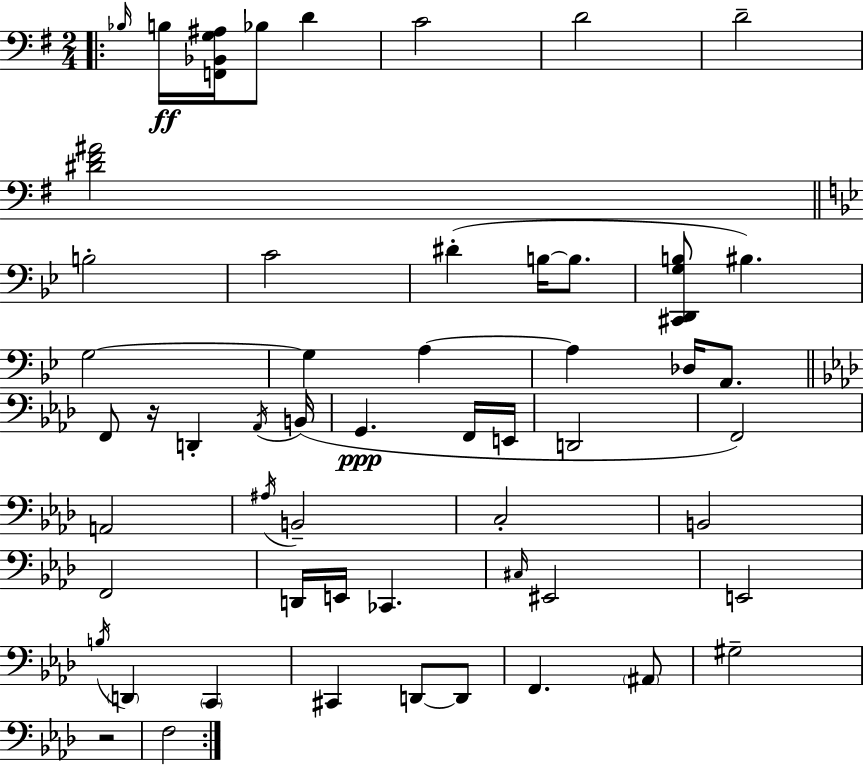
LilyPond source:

{
  \clef bass
  \numericTimeSignature
  \time 2/4
  \key e \minor
  \repeat volta 2 { \bar ".|:" \grace { bes16 }\ff b16 <f, bes, g ais>16 bes8 d'4 | c'2 | d'2 | d'2-- | \break <dis' fis' ais'>2 | \bar "||" \break \key bes \major b2-. | c'2 | dis'4-.( b16~ b8. | <cis, d, g b>8 bis4.) | \break g2~ | g4 a4~ | a4 des16 a,8. | \bar "||" \break \key aes \major f,8 r16 d,4-. \acciaccatura { aes,16 } b,16( | g,4.\ppp f,16 e,16 | d,2 | f,2) | \break a,2 | \acciaccatura { ais16 } b,2-- | c2-. | b,2 | \break f,2 | d,16 e,16 ces,4. | \grace { cis16 } eis,2 | e,2 | \break \acciaccatura { b16 } \parenthesize d,4 \parenthesize c,4 | cis,4 d,8~ d,8 | f,4. \parenthesize ais,8 | gis2-- | \break r2 | f2 | }
}